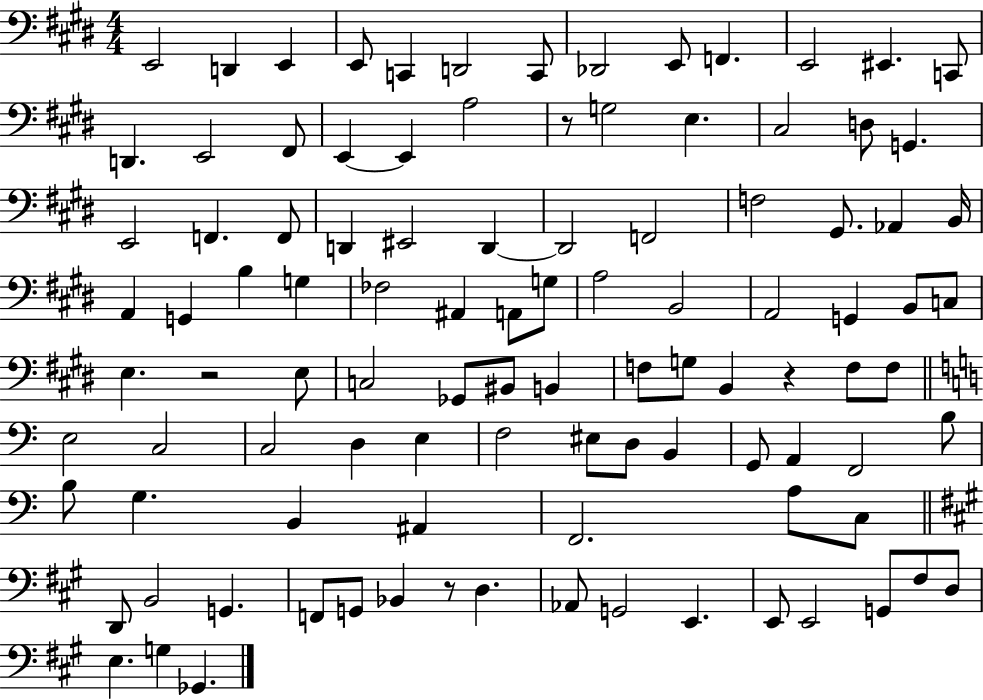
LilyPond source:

{
  \clef bass
  \numericTimeSignature
  \time 4/4
  \key e \major
  e,2 d,4 e,4 | e,8 c,4 d,2 c,8 | des,2 e,8 f,4. | e,2 eis,4. c,8 | \break d,4. e,2 fis,8 | e,4~ e,4 a2 | r8 g2 e4. | cis2 d8 g,4. | \break e,2 f,4. f,8 | d,4 eis,2 d,4~ | d,2 f,2 | f2 gis,8. aes,4 b,16 | \break a,4 g,4 b4 g4 | fes2 ais,4 a,8 g8 | a2 b,2 | a,2 g,4 b,8 c8 | \break e4. r2 e8 | c2 ges,8 bis,8 b,4 | f8 g8 b,4 r4 f8 f8 | \bar "||" \break \key a \minor e2 c2 | c2 d4 e4 | f2 eis8 d8 b,4 | g,8 a,4 f,2 b8 | \break b8 g4. b,4 ais,4 | f,2. a8 c8 | \bar "||" \break \key a \major d,8 b,2 g,4. | f,8 g,8 bes,4 r8 d4. | aes,8 g,2 e,4. | e,8 e,2 g,8 fis8 d8 | \break e4. g4 ges,4. | \bar "|."
}